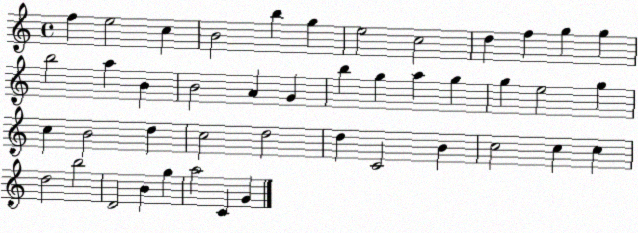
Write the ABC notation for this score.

X:1
T:
M:C
L:1/8
K:C
f2 e4 c2 | B4 b2 g2 | e4 c4 | d2 f2 g2 g2 |
b4 a2 B2 | B4 A2 G2 | b2 g2 a2 g2 | g2 e4 g2 |
c2 B4 d2 | c4 d4 | d2 C4 B2 | c4 c2 c2 |
d4 b4 | D4 B2 g2 | a4 C2 G2 |]